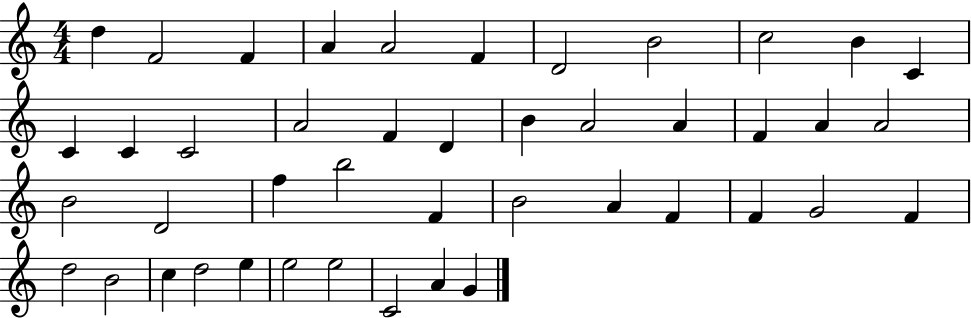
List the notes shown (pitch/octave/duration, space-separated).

D5/q F4/h F4/q A4/q A4/h F4/q D4/h B4/h C5/h B4/q C4/q C4/q C4/q C4/h A4/h F4/q D4/q B4/q A4/h A4/q F4/q A4/q A4/h B4/h D4/h F5/q B5/h F4/q B4/h A4/q F4/q F4/q G4/h F4/q D5/h B4/h C5/q D5/h E5/q E5/h E5/h C4/h A4/q G4/q